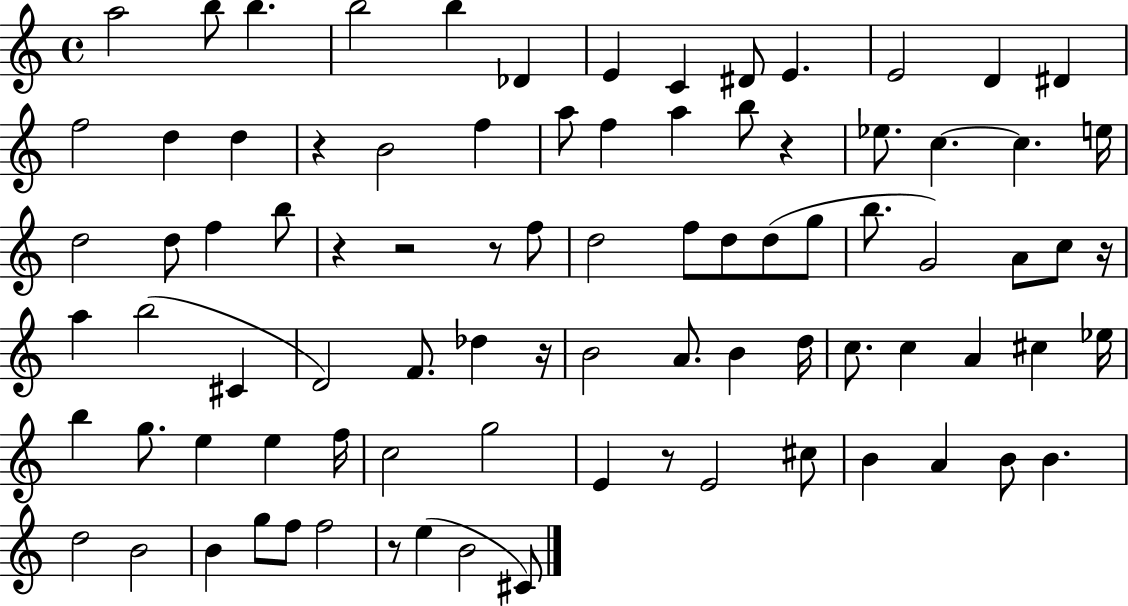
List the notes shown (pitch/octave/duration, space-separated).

A5/h B5/e B5/q. B5/h B5/q Db4/q E4/q C4/q D#4/e E4/q. E4/h D4/q D#4/q F5/h D5/q D5/q R/q B4/h F5/q A5/e F5/q A5/q B5/e R/q Eb5/e. C5/q. C5/q. E5/s D5/h D5/e F5/q B5/e R/q R/h R/e F5/e D5/h F5/e D5/e D5/e G5/e B5/e. G4/h A4/e C5/e R/s A5/q B5/h C#4/q D4/h F4/e. Db5/q R/s B4/h A4/e. B4/q D5/s C5/e. C5/q A4/q C#5/q Eb5/s B5/q G5/e. E5/q E5/q F5/s C5/h G5/h E4/q R/e E4/h C#5/e B4/q A4/q B4/e B4/q. D5/h B4/h B4/q G5/e F5/e F5/h R/e E5/q B4/h C#4/e